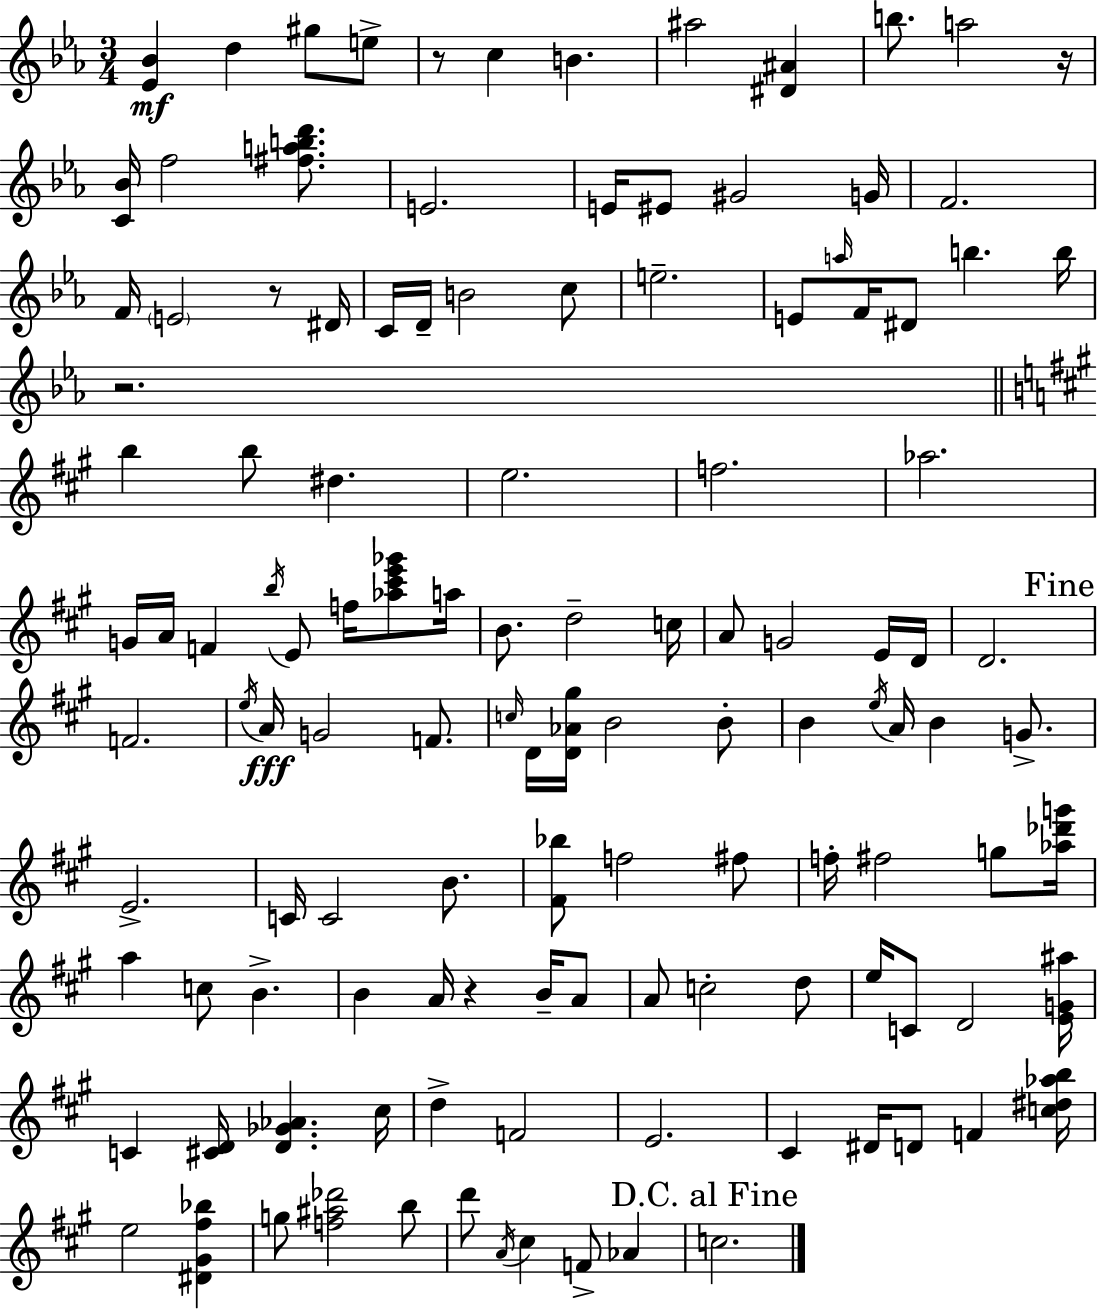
X:1
T:
M:3/4
L:1/8
K:Cm
!mf![EB]2 d2 ^g !accent!=e | z c2 =B3 | ^a4 [^D^A]2 | =b3/2 =a4 z/2 |
[CB]/2 f4 [^f=a=bd']3/2 | =E6 | =E/2 ^E ^G4 =G/2 | F6 |
F/2 =E4 z ^D/2 | C/2 !tenuto!D/2 =B4 c | !tenuto!=e6 | =E {=a/2} F/2 ^D =b3 =b/2 |
z6 ||
K:A
b2 b ^d3 | e6 | =f6 | _a6 |
=G/2 A/2 =F2 {/b/2} E =f/2 [_ac'e'_g'] =a/2 | B3/2 !tenuto!d4 =c/2 | A =G4 E/2 D/2 | D6 "^Fine"|
=F6 | {/e/2} !fff!A/2 =G4 =F3/2 | {=c/2} D/2 [D_Ag]/2 B4 .B | B2 {/e/2} A/2 B2 !accent!=G3/2 |
!accent!E6 | =C/2 =C4 B3/2 | [F_b] =f4 ^f | .=f/2 ^f4 =g [_a_d'=g']/2 |
a2 =c !accent!B3 | B2 A/2 z2 !tenuto!B/2 A | A .=c4 d | e/2 =C D4 [E=G^a]/2 |
=C2 [^CD]/2 [D_G_A]3 ^c/2 | !accent!d2 =F4 | E6 | C2 ^D/2 =D =F2 [=c^d_ab]/2 |
e4 [^DGf_b]2 | =g [=f^a_d']4 b | d' {/A/2} c2 !accent!=F _A2 | =c6 "^D.C. al Fine"|]